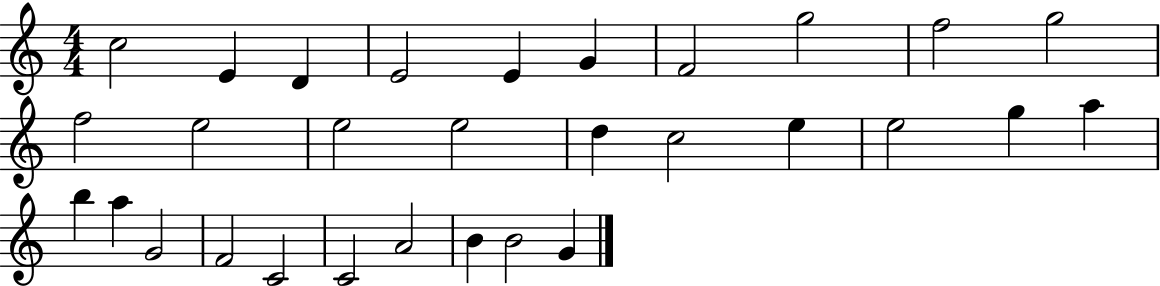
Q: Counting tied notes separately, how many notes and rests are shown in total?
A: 30